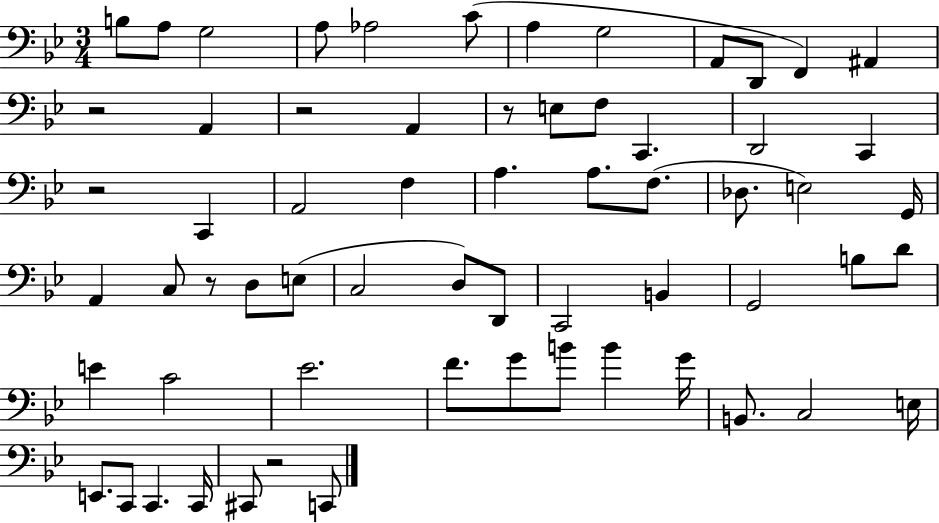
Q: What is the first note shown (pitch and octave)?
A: B3